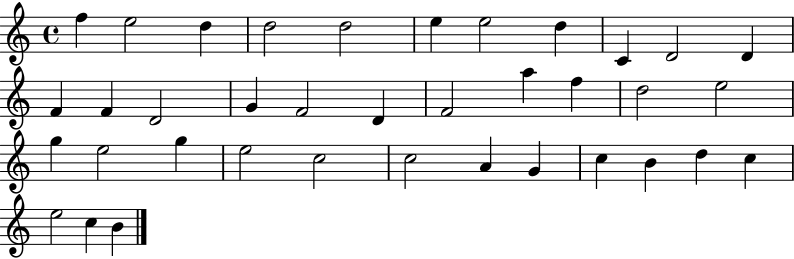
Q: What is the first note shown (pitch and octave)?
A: F5